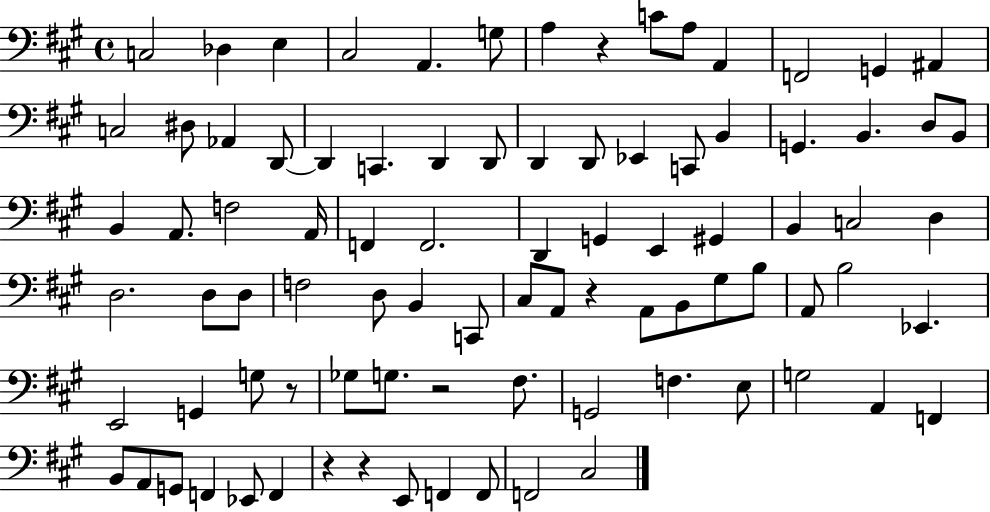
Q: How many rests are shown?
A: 6